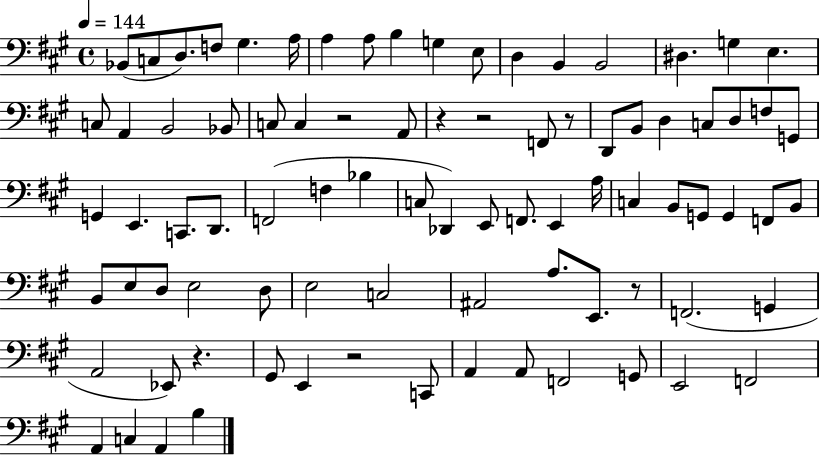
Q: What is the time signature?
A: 4/4